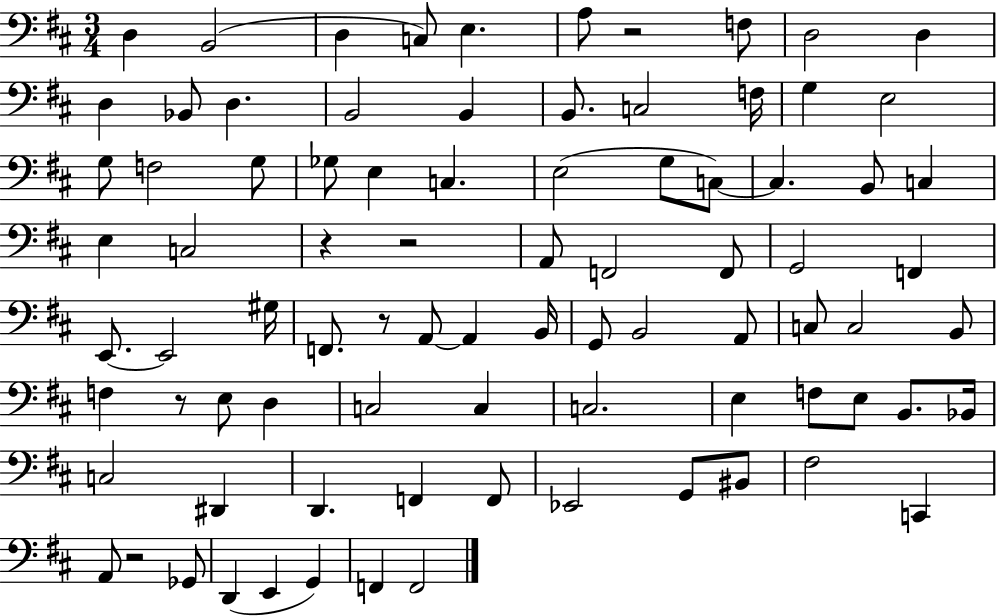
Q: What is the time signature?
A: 3/4